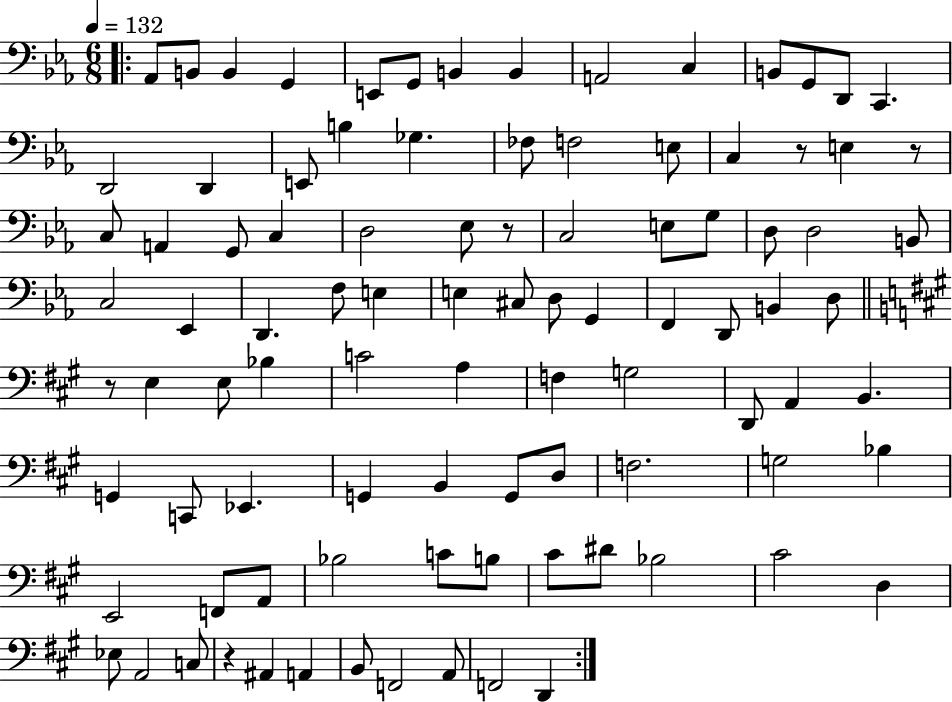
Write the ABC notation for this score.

X:1
T:
M:6/8
L:1/8
Q:1/4=132
K:Eb clef=bass
|: A,, =B,, =B,,2 G,,2 | =E,, G,, =B,,2 =B,,2 | =A,,4 C,2 | =B,, G,, D,, C,,3 |
D,,4 D,,2 | =E,, =B,2 _G,3 | _F, =F,4 =E, | C,2 z =E,2 z |
C, =A,,2 G,, C,2 | D,4 E, z | C,4 =E, G, | D, D,4 =B,, |
C,4 E,,2 | D,,3 F, =E,2 | =E,2 ^C, D, G,,2 | F,,2 D,, =B,,2 D, ||
K:A clef=bass
z E,2 E, _B,2 | =C4 A,2 | =F,2 =G,4 | D,, A,,2 B,,3 |
=G,,2 =C,, _E,,3 | =G,,2 B,,2 =G,, D, | =F,6 | =G,4 _B,2 |
E,,4 =F,, A,, | _B,4 =C =B, | C ^D _B,4 | C4 D,2 |
_E, A,,4 =C, | z2 ^A,,2 =A,,2 | B,, =F,,4 A,, | =F,,4 D,,2 :|